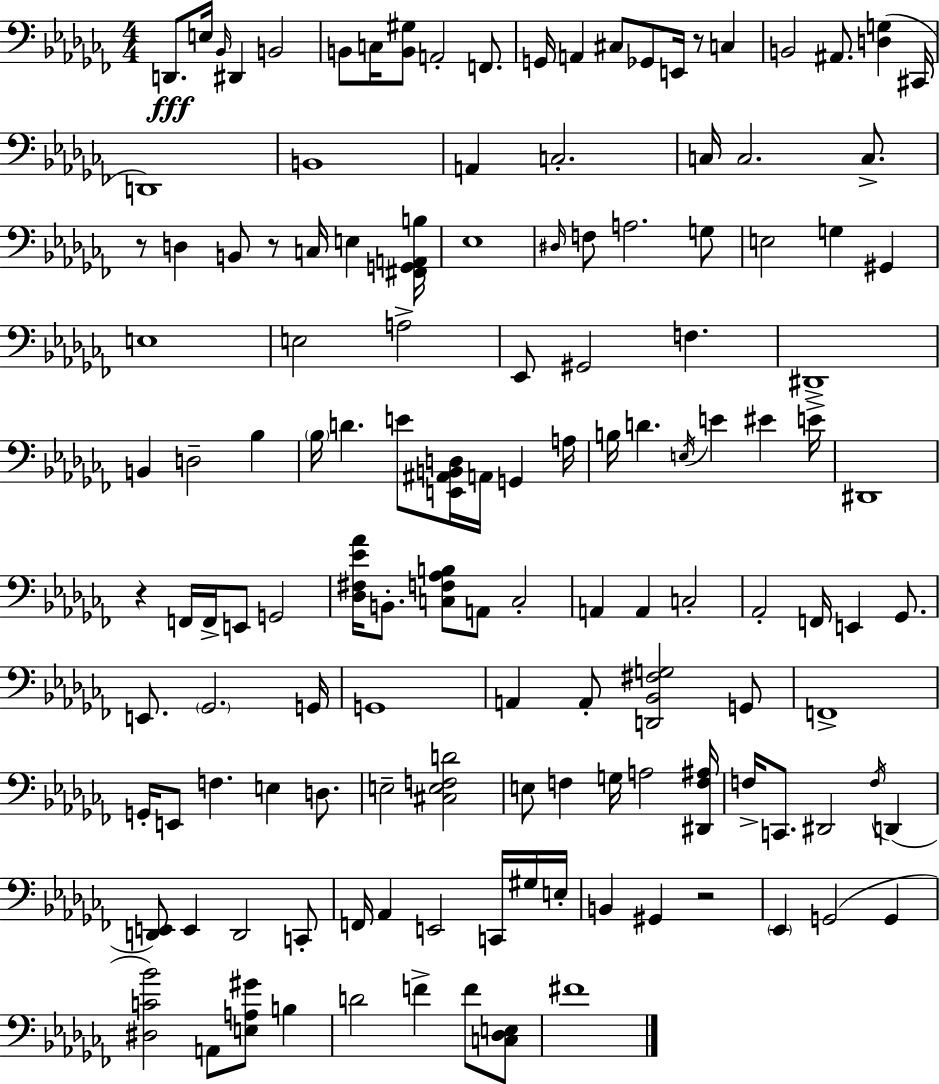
X:1
T:
M:4/4
L:1/8
K:Abm clef=bass
!fff!=D,,3/2 =E,/2 {B,,/2} ^D,,2 =B,,4 | =B,, =C,/2 [=B,,^G,] .=A,,4 =F,,3/2 | =G,,/2 =A,,2 ^C, _G,, =E,,/2 z =C,2 | =B,,4 ^A,,3/2 ([=D,=G,]2 ^C,,/2 |
=D,,8) | =B,,8 | =A,,2 .=C,6 | =C,/2 =C,6 !accent!=C,3/2 |
z =D,2 =B,, z =C,/2 =E,2 [^F,,=G,,=A,,=B,]/2 | E,8 | {^D,/2} =F, =A,6 =G, | =E,4 =G,2 ^G,,2 |
=E,8 | =E,4 !accent!=A,4 | E,, ^G,,4 =F,3 | !accent!^D,,8 |
=B,,2 !tenuto!=D,4 _B,2 | B,/2 =D3 =E [=E,,^A,,=B,,=D,]/2 =A,,/2 =G,,2 =A,/2 | =B,/2 =D3 {/=E,/2} =E2 ^E2 !accent!=E/2 | ^D,,8 |
z2 =F,,/2 !accent!=F,,/2 =E,, =G,,4 | [D,^F,EA]/2 .=B,,3/2 [=C,=F,A,=B,] =A,, .=C,4 | =A,,2 =A,,2 .=C,4 | .A,,4 =F,,/2 =E,,2 G,,3/2 |
=E,,3/2 G,,6 =G,,/2 | =G,,8 | =A,,2 .=A,, [=D,,B,,^F,=G,]4 =G,, | !accent!=F,,8 |
.=G,,/2 =E,, =F,3 =E,2 =D,3/2 | !tenuto!=E,4 [^C,=E,=F,=D]4 | =E, =F,2 =G,/2 =A,4 [^D,,=F,^A,]/2 | !accent!=F,/2 =C,,3/2 ^D,,4 {/=F,/2} (=D,,2 |
[=D,,=E,,]) =E,,2 =D,,4 .=C,, | =F,,/2 A,,2 =E,,4 =C,,/2 ^G,/2 .=E,/2 | =B,,2 ^G,,2 z4 | E,,2 (=G,,4 =G,,2 |
[^D,=CB]4) =A,, [=E,=A,^G] =B,2 | =D4 !accent!=F2 =F [=C,_D,=E,] | ^F8 |]